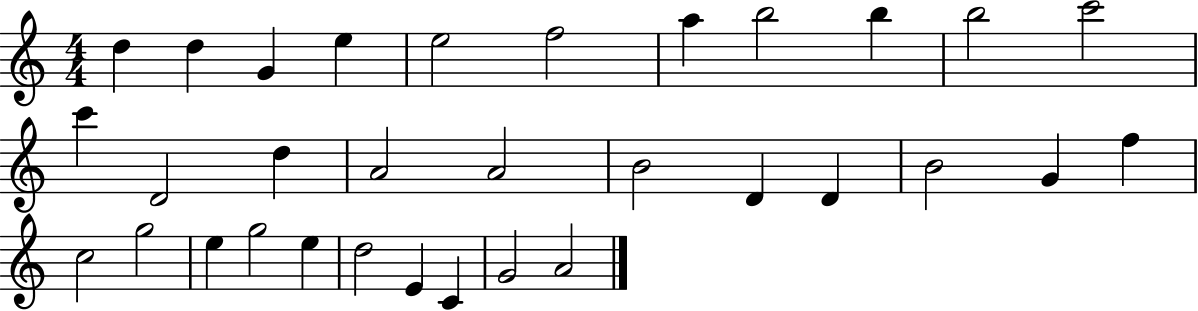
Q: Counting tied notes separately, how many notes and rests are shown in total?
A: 32